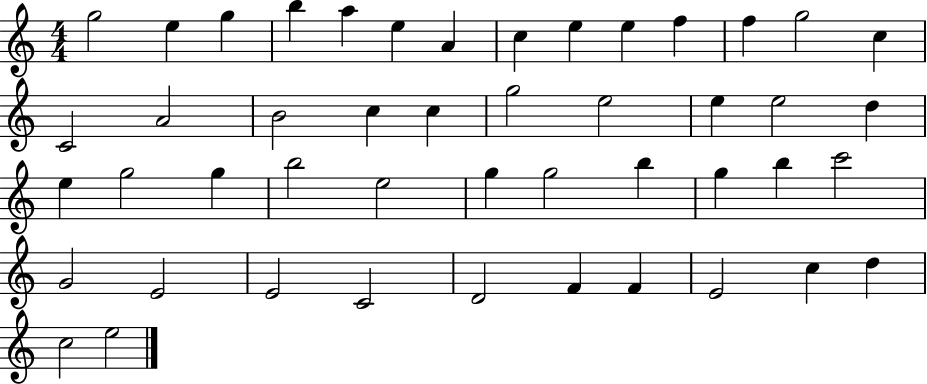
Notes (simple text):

G5/h E5/q G5/q B5/q A5/q E5/q A4/q C5/q E5/q E5/q F5/q F5/q G5/h C5/q C4/h A4/h B4/h C5/q C5/q G5/h E5/h E5/q E5/h D5/q E5/q G5/h G5/q B5/h E5/h G5/q G5/h B5/q G5/q B5/q C6/h G4/h E4/h E4/h C4/h D4/h F4/q F4/q E4/h C5/q D5/q C5/h E5/h